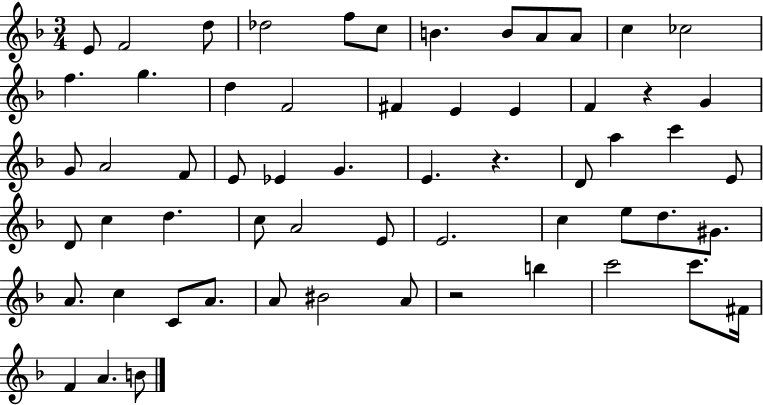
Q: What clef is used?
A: treble